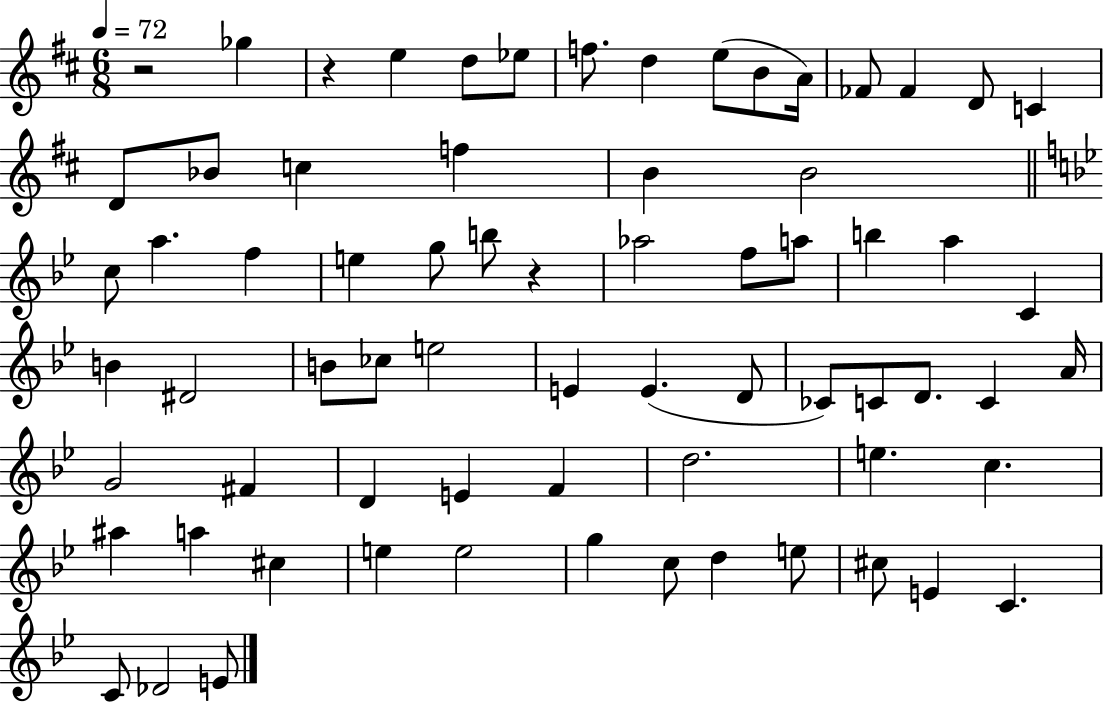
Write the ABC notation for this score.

X:1
T:
M:6/8
L:1/8
Q:1/4=72
K:D
z4 _g2 | z2 e2 d _e | =f3/2 d2 (e B A/2) | _F _F2 D =C2 |
D _B =c2 =f2 | B2 B4 ||
K:Gm
c a3 f2 | =e2 g =b z2 | _a4 f =a | =b2 a2 C2 |
=B2 ^D4 | =B _c =e4 | =E2 (=E3 D | _C) =C D3/2 =C2 A/2 |
G4 ^F2 | D2 =E2 F2 | d6 | =e3 c3 |
^a2 =a2 ^c2 | =e2 =e4 | g2 c d2 =e | ^c =E2 =C3 |
C _D4 =E |]